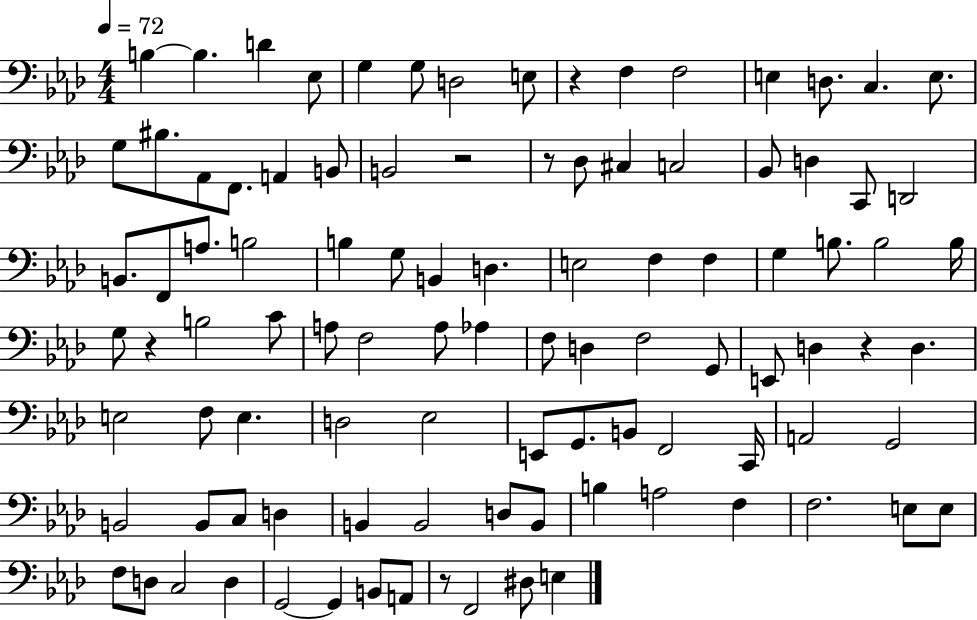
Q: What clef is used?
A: bass